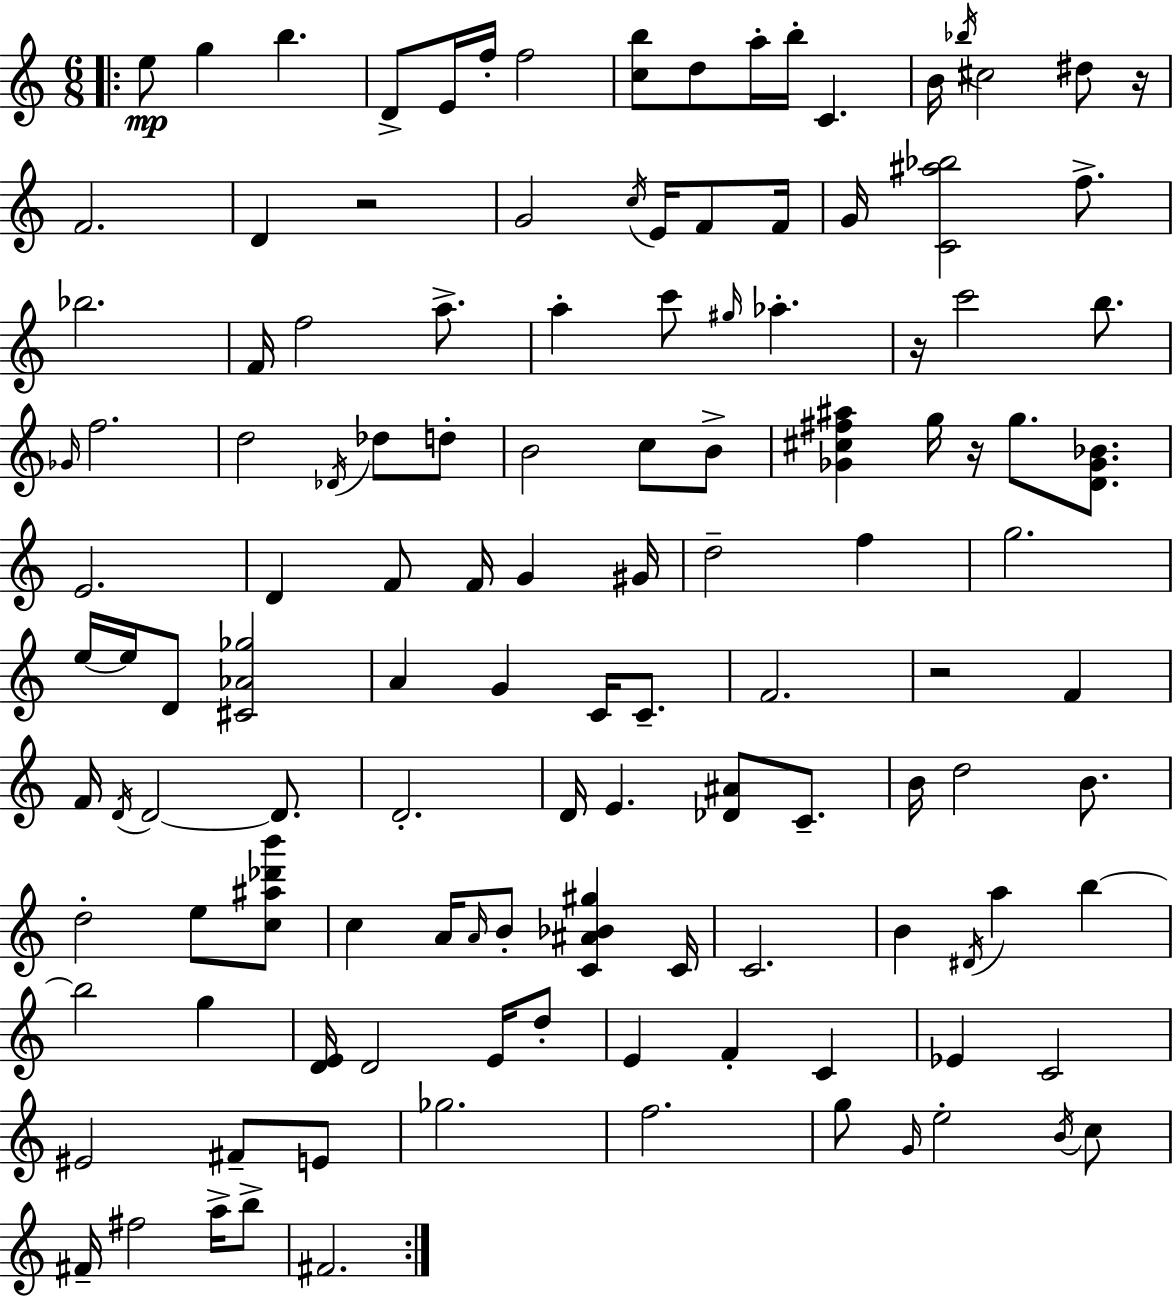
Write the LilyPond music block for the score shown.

{
  \clef treble
  \numericTimeSignature
  \time 6/8
  \key c \major
  \repeat volta 2 { \bar ".|:" e''8\mp g''4 b''4. | d'8-> e'16 f''16-. f''2 | <c'' b''>8 d''8 a''16-. b''16-. c'4. | b'16 \acciaccatura { bes''16 } cis''2 dis''8 r16 | \break f'2. | d'4 r2 | g'2 \acciaccatura { c''16 } e'16 f'8 f'16 | g'16 <c' ais'' bes''>2 f''8.-> | \break bes''2. | f'16 f''2 a''8.-> | a''4-. c'''8 \grace { gis''16 } aes''4.-. | r16 c'''2 b''8. | \break \grace { ges'16 } f''2. | d''2 \acciaccatura { des'16 } des''8 d''8-. | b'2 c''8 b'8-> | <ges' cis'' fis'' ais''>4 g''16 r16 g''8. <d' ges' bes'>8. | \break e'2. | d'4 f'8 f'16 g'4 gis'16 | d''2-- f''4 | g''2. | \break e''16~ e''16 d'8 <cis' aes' ges''>2 | a'4 g'4 c'16 c'8.-- | f'2. | r2 f'4 | \break f'16 \acciaccatura { d'16 } d'2~ d'8. | d'2.-. | d'16 e'4. <des' ais'>8 c'8.-- | b'16 d''2 b'8. | \break d''2-. e''8 <c'' ais'' des''' b'''>8 | c''4 a'16 \grace { a'16 } b'8-. <c' ais' bes' gis''>4 c'16 | c'2. | b'4 \acciaccatura { dis'16 } a''4 b''4~ | \break b''2 g''4 | <d' e'>16 d'2 e'16 d''8-. | e'4 f'4-. c'4 | ees'4 c'2 | \break eis'2 fis'8-- e'8 | ges''2. | f''2. | g''8 \grace { g'16 } e''2-. \acciaccatura { b'16 } c''8 | \break fis'16-- fis''2 a''16-> b''8-> | fis'2. | }
}